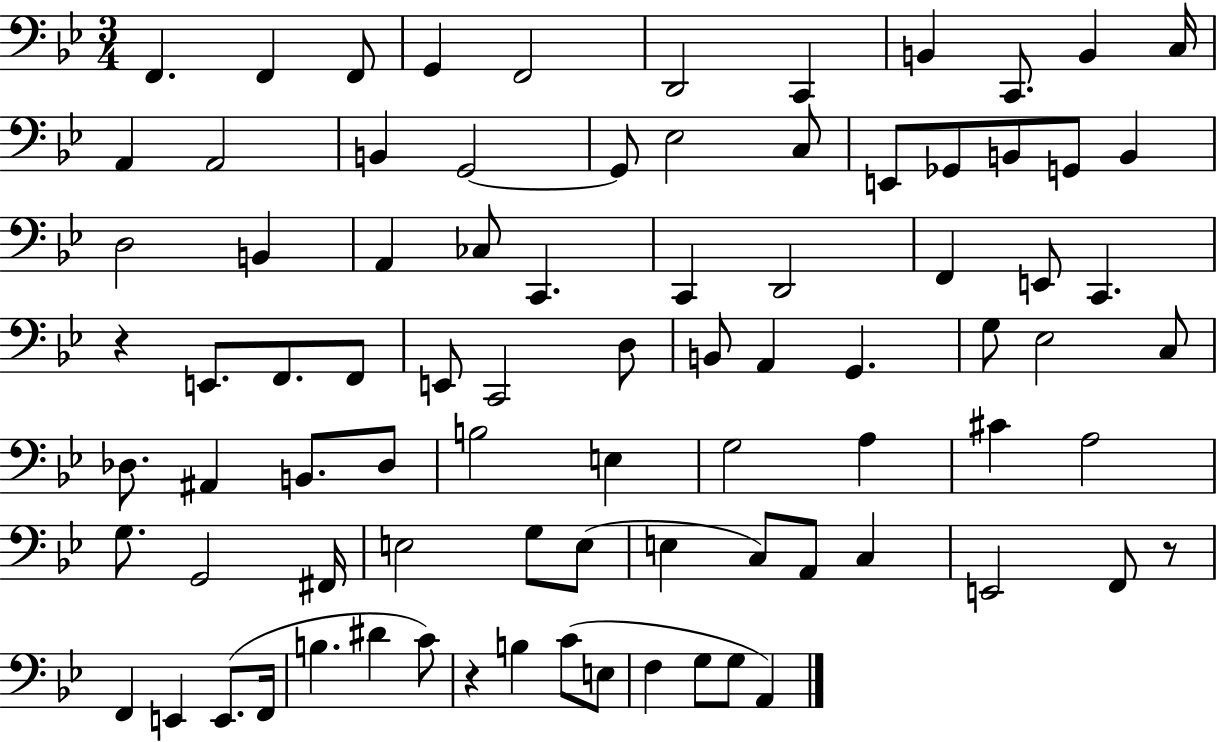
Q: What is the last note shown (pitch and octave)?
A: A2